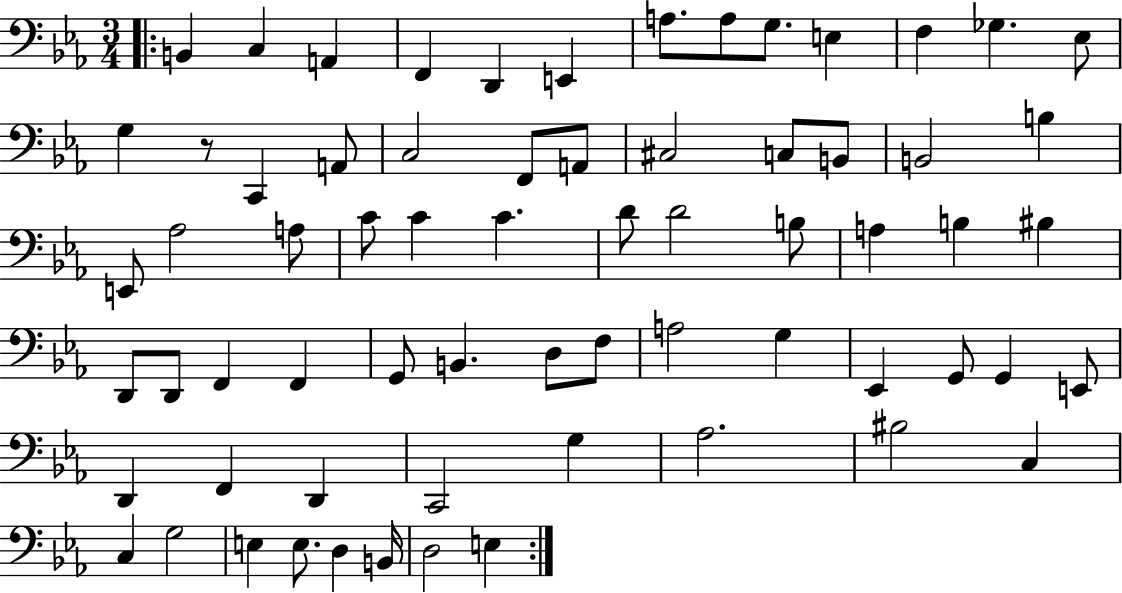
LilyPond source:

{
  \clef bass
  \numericTimeSignature
  \time 3/4
  \key ees \major
  \repeat volta 2 { \bar ".|:" b,4 c4 a,4 | f,4 d,4 e,4 | a8. a8 g8. e4 | f4 ges4. ees8 | \break g4 r8 c,4 a,8 | c2 f,8 a,8 | cis2 c8 b,8 | b,2 b4 | \break e,8 aes2 a8 | c'8 c'4 c'4. | d'8 d'2 b8 | a4 b4 bis4 | \break d,8 d,8 f,4 f,4 | g,8 b,4. d8 f8 | a2 g4 | ees,4 g,8 g,4 e,8 | \break d,4 f,4 d,4 | c,2 g4 | aes2. | bis2 c4 | \break c4 g2 | e4 e8. d4 b,16 | d2 e4 | }
}